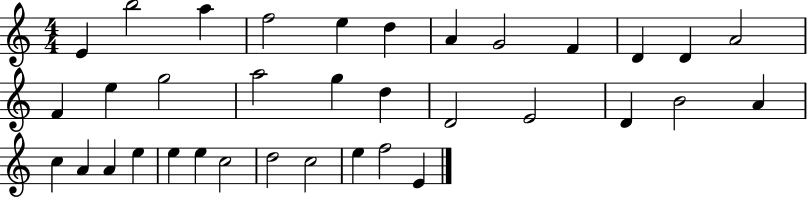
{
  \clef treble
  \numericTimeSignature
  \time 4/4
  \key c \major
  e'4 b''2 a''4 | f''2 e''4 d''4 | a'4 g'2 f'4 | d'4 d'4 a'2 | \break f'4 e''4 g''2 | a''2 g''4 d''4 | d'2 e'2 | d'4 b'2 a'4 | \break c''4 a'4 a'4 e''4 | e''4 e''4 c''2 | d''2 c''2 | e''4 f''2 e'4 | \break \bar "|."
}